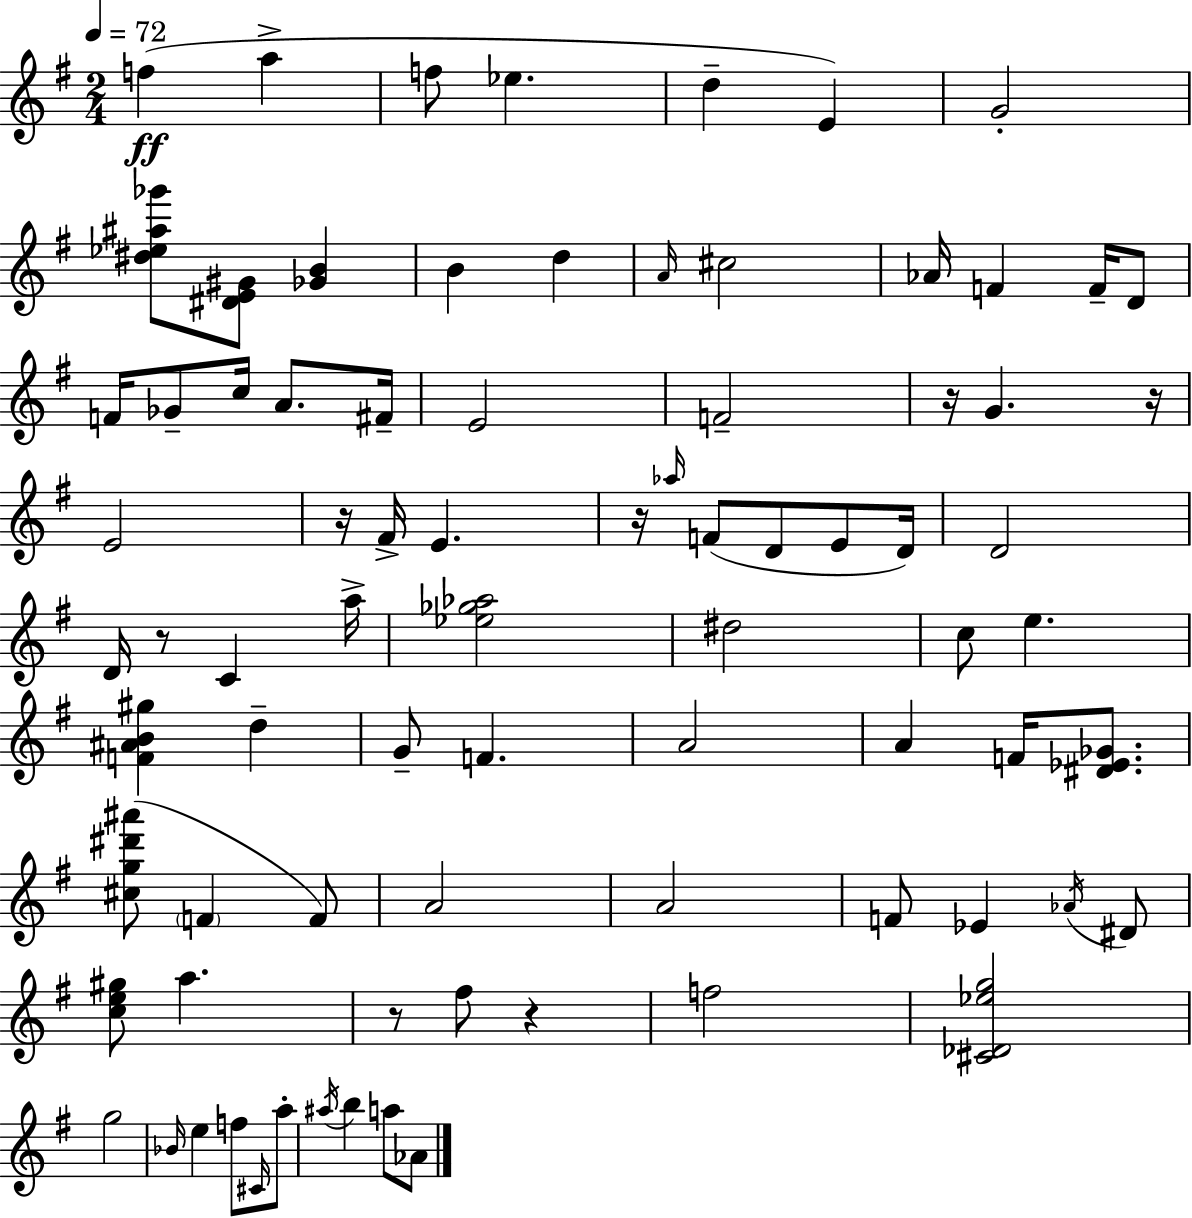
{
  \clef treble
  \numericTimeSignature
  \time 2/4
  \key e \minor
  \tempo 4 = 72
  f''4(\ff a''4-> | f''8 ees''4. | d''4-- e'4) | g'2-. | \break <dis'' ees'' ais'' ges'''>8 <dis' e' gis'>8 <ges' b'>4 | b'4 d''4 | \grace { a'16 } cis''2 | aes'16 f'4 f'16-- d'8 | \break f'16 ges'8-- c''16 a'8. fis'16-- | e'2 | f'2-- | r16 g'4. r16 | \break e'2 | r16 fis'16-> e'4. | r16 \grace { aes''16 }( f'8 d'8 e'8 d'16) | d'2 | \break d'16 r8 c'4 a''16-> | <ees'' ges'' aes''>2 | dis''2 | c''8 e''4. | \break <f' ais' b' gis''>4 d''4-- | g'8-- f'4. | a'2 | a'4 f'16 <dis' ees' ges'>8. | \break <cis'' g'' dis''' ais'''>8( \parenthesize f'4 f'8) | a'2 | a'2 | f'8 ees'4 \acciaccatura { aes'16 } dis'8 | \break <c'' e'' gis''>8 a''4. | r8 fis''8 r4 | f''2 | <cis' des' ees'' g''>2 | \break g''2 | \grace { bes'16 } e''4 f''8 \grace { cis'16 } a''8-. | \acciaccatura { ais''16 } b''4 a''8 aes'8 | \bar "|."
}